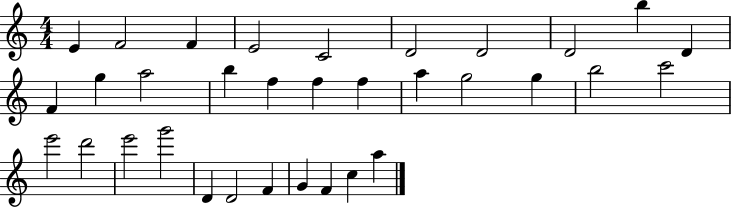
E4/q F4/h F4/q E4/h C4/h D4/h D4/h D4/h B5/q D4/q F4/q G5/q A5/h B5/q F5/q F5/q F5/q A5/q G5/h G5/q B5/h C6/h E6/h D6/h E6/h G6/h D4/q D4/h F4/q G4/q F4/q C5/q A5/q